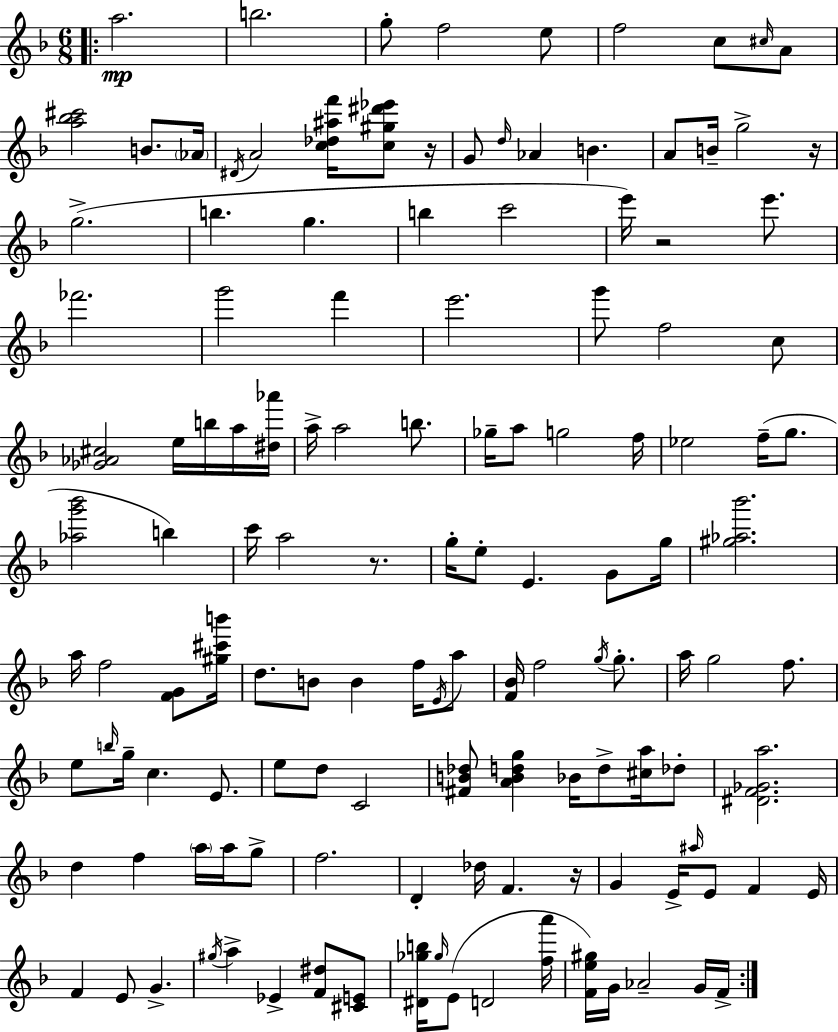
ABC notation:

X:1
T:
M:6/8
L:1/8
K:Dm
|: !mp!a6 | =b6 | .g f4 e | f4 c {^c/2} A |
[ab^c']4 =B3/2 _A/2 | {/^D/2} A4 [c_d^af']/2 [c^g^d'_e'] z/2 | G {d/2} _A2 =B3 | A !tenuto!=B/2 !accent!g4 z/2 |
(!accent!g6 | =b3 g3 | =b2 c'4 | e'/2) z4 e'3/2 |
_f'6 | g'4 f'2 | e'6 | g' f4 c |
[_G_A^c]4 e/2 =b/2 =a/2 [^d_a']/2 | !accent!a/2 a4 =b3/2 | !tenuto!_g/2 a =g4 f/2 | _e4 (!tenuto!f/2 g3/2 |
[_ag'b']4 =b2) | c'/2 a4 z3/2 | .g/2 .e E3 G g/2 | [^g_ab']6 |
a/2 f4 [FG] [^g^c'=b']/2 | d3/2 =B =B2 f/2 {/E/2} a | [FB]/2 f4 {/g/2} .g3/2 | a/2 g4 f3/2 |
e {=b/2} !tenuto!g/2 c3 E3/2 | e d C4 | [^F=B_d] [A=B=dg]2 _B/2 !accent!=d [^ca]/2 ._d | [^DF_Ga]6 |
d2 f2 a/2 a/2 !accent!g | f6 | .D2 _d/2 F3 z/2 | G2 !accent!E/2 {^a/2} E F2 E/2 |
F2 E !accent!G3 | {/^g/2} !accent!a2 !accent!_E2 [F^d] [^C=E] | [^D_g=b]/2 {_g/2} (E =D4 [fa']/2 | [Fe^g]/2) =G/2 !tenuto!_A4 =G/2 !accent!F/2 :|